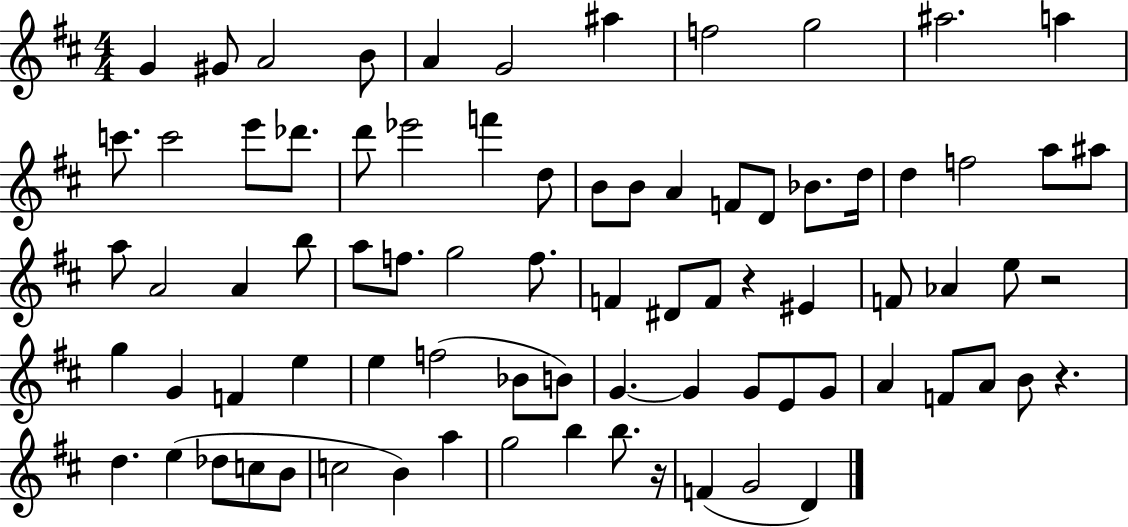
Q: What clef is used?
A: treble